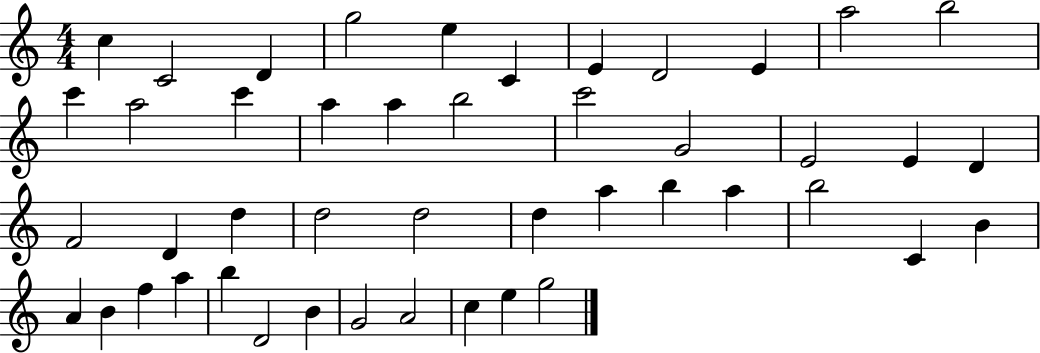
C5/q C4/h D4/q G5/h E5/q C4/q E4/q D4/h E4/q A5/h B5/h C6/q A5/h C6/q A5/q A5/q B5/h C6/h G4/h E4/h E4/q D4/q F4/h D4/q D5/q D5/h D5/h D5/q A5/q B5/q A5/q B5/h C4/q B4/q A4/q B4/q F5/q A5/q B5/q D4/h B4/q G4/h A4/h C5/q E5/q G5/h